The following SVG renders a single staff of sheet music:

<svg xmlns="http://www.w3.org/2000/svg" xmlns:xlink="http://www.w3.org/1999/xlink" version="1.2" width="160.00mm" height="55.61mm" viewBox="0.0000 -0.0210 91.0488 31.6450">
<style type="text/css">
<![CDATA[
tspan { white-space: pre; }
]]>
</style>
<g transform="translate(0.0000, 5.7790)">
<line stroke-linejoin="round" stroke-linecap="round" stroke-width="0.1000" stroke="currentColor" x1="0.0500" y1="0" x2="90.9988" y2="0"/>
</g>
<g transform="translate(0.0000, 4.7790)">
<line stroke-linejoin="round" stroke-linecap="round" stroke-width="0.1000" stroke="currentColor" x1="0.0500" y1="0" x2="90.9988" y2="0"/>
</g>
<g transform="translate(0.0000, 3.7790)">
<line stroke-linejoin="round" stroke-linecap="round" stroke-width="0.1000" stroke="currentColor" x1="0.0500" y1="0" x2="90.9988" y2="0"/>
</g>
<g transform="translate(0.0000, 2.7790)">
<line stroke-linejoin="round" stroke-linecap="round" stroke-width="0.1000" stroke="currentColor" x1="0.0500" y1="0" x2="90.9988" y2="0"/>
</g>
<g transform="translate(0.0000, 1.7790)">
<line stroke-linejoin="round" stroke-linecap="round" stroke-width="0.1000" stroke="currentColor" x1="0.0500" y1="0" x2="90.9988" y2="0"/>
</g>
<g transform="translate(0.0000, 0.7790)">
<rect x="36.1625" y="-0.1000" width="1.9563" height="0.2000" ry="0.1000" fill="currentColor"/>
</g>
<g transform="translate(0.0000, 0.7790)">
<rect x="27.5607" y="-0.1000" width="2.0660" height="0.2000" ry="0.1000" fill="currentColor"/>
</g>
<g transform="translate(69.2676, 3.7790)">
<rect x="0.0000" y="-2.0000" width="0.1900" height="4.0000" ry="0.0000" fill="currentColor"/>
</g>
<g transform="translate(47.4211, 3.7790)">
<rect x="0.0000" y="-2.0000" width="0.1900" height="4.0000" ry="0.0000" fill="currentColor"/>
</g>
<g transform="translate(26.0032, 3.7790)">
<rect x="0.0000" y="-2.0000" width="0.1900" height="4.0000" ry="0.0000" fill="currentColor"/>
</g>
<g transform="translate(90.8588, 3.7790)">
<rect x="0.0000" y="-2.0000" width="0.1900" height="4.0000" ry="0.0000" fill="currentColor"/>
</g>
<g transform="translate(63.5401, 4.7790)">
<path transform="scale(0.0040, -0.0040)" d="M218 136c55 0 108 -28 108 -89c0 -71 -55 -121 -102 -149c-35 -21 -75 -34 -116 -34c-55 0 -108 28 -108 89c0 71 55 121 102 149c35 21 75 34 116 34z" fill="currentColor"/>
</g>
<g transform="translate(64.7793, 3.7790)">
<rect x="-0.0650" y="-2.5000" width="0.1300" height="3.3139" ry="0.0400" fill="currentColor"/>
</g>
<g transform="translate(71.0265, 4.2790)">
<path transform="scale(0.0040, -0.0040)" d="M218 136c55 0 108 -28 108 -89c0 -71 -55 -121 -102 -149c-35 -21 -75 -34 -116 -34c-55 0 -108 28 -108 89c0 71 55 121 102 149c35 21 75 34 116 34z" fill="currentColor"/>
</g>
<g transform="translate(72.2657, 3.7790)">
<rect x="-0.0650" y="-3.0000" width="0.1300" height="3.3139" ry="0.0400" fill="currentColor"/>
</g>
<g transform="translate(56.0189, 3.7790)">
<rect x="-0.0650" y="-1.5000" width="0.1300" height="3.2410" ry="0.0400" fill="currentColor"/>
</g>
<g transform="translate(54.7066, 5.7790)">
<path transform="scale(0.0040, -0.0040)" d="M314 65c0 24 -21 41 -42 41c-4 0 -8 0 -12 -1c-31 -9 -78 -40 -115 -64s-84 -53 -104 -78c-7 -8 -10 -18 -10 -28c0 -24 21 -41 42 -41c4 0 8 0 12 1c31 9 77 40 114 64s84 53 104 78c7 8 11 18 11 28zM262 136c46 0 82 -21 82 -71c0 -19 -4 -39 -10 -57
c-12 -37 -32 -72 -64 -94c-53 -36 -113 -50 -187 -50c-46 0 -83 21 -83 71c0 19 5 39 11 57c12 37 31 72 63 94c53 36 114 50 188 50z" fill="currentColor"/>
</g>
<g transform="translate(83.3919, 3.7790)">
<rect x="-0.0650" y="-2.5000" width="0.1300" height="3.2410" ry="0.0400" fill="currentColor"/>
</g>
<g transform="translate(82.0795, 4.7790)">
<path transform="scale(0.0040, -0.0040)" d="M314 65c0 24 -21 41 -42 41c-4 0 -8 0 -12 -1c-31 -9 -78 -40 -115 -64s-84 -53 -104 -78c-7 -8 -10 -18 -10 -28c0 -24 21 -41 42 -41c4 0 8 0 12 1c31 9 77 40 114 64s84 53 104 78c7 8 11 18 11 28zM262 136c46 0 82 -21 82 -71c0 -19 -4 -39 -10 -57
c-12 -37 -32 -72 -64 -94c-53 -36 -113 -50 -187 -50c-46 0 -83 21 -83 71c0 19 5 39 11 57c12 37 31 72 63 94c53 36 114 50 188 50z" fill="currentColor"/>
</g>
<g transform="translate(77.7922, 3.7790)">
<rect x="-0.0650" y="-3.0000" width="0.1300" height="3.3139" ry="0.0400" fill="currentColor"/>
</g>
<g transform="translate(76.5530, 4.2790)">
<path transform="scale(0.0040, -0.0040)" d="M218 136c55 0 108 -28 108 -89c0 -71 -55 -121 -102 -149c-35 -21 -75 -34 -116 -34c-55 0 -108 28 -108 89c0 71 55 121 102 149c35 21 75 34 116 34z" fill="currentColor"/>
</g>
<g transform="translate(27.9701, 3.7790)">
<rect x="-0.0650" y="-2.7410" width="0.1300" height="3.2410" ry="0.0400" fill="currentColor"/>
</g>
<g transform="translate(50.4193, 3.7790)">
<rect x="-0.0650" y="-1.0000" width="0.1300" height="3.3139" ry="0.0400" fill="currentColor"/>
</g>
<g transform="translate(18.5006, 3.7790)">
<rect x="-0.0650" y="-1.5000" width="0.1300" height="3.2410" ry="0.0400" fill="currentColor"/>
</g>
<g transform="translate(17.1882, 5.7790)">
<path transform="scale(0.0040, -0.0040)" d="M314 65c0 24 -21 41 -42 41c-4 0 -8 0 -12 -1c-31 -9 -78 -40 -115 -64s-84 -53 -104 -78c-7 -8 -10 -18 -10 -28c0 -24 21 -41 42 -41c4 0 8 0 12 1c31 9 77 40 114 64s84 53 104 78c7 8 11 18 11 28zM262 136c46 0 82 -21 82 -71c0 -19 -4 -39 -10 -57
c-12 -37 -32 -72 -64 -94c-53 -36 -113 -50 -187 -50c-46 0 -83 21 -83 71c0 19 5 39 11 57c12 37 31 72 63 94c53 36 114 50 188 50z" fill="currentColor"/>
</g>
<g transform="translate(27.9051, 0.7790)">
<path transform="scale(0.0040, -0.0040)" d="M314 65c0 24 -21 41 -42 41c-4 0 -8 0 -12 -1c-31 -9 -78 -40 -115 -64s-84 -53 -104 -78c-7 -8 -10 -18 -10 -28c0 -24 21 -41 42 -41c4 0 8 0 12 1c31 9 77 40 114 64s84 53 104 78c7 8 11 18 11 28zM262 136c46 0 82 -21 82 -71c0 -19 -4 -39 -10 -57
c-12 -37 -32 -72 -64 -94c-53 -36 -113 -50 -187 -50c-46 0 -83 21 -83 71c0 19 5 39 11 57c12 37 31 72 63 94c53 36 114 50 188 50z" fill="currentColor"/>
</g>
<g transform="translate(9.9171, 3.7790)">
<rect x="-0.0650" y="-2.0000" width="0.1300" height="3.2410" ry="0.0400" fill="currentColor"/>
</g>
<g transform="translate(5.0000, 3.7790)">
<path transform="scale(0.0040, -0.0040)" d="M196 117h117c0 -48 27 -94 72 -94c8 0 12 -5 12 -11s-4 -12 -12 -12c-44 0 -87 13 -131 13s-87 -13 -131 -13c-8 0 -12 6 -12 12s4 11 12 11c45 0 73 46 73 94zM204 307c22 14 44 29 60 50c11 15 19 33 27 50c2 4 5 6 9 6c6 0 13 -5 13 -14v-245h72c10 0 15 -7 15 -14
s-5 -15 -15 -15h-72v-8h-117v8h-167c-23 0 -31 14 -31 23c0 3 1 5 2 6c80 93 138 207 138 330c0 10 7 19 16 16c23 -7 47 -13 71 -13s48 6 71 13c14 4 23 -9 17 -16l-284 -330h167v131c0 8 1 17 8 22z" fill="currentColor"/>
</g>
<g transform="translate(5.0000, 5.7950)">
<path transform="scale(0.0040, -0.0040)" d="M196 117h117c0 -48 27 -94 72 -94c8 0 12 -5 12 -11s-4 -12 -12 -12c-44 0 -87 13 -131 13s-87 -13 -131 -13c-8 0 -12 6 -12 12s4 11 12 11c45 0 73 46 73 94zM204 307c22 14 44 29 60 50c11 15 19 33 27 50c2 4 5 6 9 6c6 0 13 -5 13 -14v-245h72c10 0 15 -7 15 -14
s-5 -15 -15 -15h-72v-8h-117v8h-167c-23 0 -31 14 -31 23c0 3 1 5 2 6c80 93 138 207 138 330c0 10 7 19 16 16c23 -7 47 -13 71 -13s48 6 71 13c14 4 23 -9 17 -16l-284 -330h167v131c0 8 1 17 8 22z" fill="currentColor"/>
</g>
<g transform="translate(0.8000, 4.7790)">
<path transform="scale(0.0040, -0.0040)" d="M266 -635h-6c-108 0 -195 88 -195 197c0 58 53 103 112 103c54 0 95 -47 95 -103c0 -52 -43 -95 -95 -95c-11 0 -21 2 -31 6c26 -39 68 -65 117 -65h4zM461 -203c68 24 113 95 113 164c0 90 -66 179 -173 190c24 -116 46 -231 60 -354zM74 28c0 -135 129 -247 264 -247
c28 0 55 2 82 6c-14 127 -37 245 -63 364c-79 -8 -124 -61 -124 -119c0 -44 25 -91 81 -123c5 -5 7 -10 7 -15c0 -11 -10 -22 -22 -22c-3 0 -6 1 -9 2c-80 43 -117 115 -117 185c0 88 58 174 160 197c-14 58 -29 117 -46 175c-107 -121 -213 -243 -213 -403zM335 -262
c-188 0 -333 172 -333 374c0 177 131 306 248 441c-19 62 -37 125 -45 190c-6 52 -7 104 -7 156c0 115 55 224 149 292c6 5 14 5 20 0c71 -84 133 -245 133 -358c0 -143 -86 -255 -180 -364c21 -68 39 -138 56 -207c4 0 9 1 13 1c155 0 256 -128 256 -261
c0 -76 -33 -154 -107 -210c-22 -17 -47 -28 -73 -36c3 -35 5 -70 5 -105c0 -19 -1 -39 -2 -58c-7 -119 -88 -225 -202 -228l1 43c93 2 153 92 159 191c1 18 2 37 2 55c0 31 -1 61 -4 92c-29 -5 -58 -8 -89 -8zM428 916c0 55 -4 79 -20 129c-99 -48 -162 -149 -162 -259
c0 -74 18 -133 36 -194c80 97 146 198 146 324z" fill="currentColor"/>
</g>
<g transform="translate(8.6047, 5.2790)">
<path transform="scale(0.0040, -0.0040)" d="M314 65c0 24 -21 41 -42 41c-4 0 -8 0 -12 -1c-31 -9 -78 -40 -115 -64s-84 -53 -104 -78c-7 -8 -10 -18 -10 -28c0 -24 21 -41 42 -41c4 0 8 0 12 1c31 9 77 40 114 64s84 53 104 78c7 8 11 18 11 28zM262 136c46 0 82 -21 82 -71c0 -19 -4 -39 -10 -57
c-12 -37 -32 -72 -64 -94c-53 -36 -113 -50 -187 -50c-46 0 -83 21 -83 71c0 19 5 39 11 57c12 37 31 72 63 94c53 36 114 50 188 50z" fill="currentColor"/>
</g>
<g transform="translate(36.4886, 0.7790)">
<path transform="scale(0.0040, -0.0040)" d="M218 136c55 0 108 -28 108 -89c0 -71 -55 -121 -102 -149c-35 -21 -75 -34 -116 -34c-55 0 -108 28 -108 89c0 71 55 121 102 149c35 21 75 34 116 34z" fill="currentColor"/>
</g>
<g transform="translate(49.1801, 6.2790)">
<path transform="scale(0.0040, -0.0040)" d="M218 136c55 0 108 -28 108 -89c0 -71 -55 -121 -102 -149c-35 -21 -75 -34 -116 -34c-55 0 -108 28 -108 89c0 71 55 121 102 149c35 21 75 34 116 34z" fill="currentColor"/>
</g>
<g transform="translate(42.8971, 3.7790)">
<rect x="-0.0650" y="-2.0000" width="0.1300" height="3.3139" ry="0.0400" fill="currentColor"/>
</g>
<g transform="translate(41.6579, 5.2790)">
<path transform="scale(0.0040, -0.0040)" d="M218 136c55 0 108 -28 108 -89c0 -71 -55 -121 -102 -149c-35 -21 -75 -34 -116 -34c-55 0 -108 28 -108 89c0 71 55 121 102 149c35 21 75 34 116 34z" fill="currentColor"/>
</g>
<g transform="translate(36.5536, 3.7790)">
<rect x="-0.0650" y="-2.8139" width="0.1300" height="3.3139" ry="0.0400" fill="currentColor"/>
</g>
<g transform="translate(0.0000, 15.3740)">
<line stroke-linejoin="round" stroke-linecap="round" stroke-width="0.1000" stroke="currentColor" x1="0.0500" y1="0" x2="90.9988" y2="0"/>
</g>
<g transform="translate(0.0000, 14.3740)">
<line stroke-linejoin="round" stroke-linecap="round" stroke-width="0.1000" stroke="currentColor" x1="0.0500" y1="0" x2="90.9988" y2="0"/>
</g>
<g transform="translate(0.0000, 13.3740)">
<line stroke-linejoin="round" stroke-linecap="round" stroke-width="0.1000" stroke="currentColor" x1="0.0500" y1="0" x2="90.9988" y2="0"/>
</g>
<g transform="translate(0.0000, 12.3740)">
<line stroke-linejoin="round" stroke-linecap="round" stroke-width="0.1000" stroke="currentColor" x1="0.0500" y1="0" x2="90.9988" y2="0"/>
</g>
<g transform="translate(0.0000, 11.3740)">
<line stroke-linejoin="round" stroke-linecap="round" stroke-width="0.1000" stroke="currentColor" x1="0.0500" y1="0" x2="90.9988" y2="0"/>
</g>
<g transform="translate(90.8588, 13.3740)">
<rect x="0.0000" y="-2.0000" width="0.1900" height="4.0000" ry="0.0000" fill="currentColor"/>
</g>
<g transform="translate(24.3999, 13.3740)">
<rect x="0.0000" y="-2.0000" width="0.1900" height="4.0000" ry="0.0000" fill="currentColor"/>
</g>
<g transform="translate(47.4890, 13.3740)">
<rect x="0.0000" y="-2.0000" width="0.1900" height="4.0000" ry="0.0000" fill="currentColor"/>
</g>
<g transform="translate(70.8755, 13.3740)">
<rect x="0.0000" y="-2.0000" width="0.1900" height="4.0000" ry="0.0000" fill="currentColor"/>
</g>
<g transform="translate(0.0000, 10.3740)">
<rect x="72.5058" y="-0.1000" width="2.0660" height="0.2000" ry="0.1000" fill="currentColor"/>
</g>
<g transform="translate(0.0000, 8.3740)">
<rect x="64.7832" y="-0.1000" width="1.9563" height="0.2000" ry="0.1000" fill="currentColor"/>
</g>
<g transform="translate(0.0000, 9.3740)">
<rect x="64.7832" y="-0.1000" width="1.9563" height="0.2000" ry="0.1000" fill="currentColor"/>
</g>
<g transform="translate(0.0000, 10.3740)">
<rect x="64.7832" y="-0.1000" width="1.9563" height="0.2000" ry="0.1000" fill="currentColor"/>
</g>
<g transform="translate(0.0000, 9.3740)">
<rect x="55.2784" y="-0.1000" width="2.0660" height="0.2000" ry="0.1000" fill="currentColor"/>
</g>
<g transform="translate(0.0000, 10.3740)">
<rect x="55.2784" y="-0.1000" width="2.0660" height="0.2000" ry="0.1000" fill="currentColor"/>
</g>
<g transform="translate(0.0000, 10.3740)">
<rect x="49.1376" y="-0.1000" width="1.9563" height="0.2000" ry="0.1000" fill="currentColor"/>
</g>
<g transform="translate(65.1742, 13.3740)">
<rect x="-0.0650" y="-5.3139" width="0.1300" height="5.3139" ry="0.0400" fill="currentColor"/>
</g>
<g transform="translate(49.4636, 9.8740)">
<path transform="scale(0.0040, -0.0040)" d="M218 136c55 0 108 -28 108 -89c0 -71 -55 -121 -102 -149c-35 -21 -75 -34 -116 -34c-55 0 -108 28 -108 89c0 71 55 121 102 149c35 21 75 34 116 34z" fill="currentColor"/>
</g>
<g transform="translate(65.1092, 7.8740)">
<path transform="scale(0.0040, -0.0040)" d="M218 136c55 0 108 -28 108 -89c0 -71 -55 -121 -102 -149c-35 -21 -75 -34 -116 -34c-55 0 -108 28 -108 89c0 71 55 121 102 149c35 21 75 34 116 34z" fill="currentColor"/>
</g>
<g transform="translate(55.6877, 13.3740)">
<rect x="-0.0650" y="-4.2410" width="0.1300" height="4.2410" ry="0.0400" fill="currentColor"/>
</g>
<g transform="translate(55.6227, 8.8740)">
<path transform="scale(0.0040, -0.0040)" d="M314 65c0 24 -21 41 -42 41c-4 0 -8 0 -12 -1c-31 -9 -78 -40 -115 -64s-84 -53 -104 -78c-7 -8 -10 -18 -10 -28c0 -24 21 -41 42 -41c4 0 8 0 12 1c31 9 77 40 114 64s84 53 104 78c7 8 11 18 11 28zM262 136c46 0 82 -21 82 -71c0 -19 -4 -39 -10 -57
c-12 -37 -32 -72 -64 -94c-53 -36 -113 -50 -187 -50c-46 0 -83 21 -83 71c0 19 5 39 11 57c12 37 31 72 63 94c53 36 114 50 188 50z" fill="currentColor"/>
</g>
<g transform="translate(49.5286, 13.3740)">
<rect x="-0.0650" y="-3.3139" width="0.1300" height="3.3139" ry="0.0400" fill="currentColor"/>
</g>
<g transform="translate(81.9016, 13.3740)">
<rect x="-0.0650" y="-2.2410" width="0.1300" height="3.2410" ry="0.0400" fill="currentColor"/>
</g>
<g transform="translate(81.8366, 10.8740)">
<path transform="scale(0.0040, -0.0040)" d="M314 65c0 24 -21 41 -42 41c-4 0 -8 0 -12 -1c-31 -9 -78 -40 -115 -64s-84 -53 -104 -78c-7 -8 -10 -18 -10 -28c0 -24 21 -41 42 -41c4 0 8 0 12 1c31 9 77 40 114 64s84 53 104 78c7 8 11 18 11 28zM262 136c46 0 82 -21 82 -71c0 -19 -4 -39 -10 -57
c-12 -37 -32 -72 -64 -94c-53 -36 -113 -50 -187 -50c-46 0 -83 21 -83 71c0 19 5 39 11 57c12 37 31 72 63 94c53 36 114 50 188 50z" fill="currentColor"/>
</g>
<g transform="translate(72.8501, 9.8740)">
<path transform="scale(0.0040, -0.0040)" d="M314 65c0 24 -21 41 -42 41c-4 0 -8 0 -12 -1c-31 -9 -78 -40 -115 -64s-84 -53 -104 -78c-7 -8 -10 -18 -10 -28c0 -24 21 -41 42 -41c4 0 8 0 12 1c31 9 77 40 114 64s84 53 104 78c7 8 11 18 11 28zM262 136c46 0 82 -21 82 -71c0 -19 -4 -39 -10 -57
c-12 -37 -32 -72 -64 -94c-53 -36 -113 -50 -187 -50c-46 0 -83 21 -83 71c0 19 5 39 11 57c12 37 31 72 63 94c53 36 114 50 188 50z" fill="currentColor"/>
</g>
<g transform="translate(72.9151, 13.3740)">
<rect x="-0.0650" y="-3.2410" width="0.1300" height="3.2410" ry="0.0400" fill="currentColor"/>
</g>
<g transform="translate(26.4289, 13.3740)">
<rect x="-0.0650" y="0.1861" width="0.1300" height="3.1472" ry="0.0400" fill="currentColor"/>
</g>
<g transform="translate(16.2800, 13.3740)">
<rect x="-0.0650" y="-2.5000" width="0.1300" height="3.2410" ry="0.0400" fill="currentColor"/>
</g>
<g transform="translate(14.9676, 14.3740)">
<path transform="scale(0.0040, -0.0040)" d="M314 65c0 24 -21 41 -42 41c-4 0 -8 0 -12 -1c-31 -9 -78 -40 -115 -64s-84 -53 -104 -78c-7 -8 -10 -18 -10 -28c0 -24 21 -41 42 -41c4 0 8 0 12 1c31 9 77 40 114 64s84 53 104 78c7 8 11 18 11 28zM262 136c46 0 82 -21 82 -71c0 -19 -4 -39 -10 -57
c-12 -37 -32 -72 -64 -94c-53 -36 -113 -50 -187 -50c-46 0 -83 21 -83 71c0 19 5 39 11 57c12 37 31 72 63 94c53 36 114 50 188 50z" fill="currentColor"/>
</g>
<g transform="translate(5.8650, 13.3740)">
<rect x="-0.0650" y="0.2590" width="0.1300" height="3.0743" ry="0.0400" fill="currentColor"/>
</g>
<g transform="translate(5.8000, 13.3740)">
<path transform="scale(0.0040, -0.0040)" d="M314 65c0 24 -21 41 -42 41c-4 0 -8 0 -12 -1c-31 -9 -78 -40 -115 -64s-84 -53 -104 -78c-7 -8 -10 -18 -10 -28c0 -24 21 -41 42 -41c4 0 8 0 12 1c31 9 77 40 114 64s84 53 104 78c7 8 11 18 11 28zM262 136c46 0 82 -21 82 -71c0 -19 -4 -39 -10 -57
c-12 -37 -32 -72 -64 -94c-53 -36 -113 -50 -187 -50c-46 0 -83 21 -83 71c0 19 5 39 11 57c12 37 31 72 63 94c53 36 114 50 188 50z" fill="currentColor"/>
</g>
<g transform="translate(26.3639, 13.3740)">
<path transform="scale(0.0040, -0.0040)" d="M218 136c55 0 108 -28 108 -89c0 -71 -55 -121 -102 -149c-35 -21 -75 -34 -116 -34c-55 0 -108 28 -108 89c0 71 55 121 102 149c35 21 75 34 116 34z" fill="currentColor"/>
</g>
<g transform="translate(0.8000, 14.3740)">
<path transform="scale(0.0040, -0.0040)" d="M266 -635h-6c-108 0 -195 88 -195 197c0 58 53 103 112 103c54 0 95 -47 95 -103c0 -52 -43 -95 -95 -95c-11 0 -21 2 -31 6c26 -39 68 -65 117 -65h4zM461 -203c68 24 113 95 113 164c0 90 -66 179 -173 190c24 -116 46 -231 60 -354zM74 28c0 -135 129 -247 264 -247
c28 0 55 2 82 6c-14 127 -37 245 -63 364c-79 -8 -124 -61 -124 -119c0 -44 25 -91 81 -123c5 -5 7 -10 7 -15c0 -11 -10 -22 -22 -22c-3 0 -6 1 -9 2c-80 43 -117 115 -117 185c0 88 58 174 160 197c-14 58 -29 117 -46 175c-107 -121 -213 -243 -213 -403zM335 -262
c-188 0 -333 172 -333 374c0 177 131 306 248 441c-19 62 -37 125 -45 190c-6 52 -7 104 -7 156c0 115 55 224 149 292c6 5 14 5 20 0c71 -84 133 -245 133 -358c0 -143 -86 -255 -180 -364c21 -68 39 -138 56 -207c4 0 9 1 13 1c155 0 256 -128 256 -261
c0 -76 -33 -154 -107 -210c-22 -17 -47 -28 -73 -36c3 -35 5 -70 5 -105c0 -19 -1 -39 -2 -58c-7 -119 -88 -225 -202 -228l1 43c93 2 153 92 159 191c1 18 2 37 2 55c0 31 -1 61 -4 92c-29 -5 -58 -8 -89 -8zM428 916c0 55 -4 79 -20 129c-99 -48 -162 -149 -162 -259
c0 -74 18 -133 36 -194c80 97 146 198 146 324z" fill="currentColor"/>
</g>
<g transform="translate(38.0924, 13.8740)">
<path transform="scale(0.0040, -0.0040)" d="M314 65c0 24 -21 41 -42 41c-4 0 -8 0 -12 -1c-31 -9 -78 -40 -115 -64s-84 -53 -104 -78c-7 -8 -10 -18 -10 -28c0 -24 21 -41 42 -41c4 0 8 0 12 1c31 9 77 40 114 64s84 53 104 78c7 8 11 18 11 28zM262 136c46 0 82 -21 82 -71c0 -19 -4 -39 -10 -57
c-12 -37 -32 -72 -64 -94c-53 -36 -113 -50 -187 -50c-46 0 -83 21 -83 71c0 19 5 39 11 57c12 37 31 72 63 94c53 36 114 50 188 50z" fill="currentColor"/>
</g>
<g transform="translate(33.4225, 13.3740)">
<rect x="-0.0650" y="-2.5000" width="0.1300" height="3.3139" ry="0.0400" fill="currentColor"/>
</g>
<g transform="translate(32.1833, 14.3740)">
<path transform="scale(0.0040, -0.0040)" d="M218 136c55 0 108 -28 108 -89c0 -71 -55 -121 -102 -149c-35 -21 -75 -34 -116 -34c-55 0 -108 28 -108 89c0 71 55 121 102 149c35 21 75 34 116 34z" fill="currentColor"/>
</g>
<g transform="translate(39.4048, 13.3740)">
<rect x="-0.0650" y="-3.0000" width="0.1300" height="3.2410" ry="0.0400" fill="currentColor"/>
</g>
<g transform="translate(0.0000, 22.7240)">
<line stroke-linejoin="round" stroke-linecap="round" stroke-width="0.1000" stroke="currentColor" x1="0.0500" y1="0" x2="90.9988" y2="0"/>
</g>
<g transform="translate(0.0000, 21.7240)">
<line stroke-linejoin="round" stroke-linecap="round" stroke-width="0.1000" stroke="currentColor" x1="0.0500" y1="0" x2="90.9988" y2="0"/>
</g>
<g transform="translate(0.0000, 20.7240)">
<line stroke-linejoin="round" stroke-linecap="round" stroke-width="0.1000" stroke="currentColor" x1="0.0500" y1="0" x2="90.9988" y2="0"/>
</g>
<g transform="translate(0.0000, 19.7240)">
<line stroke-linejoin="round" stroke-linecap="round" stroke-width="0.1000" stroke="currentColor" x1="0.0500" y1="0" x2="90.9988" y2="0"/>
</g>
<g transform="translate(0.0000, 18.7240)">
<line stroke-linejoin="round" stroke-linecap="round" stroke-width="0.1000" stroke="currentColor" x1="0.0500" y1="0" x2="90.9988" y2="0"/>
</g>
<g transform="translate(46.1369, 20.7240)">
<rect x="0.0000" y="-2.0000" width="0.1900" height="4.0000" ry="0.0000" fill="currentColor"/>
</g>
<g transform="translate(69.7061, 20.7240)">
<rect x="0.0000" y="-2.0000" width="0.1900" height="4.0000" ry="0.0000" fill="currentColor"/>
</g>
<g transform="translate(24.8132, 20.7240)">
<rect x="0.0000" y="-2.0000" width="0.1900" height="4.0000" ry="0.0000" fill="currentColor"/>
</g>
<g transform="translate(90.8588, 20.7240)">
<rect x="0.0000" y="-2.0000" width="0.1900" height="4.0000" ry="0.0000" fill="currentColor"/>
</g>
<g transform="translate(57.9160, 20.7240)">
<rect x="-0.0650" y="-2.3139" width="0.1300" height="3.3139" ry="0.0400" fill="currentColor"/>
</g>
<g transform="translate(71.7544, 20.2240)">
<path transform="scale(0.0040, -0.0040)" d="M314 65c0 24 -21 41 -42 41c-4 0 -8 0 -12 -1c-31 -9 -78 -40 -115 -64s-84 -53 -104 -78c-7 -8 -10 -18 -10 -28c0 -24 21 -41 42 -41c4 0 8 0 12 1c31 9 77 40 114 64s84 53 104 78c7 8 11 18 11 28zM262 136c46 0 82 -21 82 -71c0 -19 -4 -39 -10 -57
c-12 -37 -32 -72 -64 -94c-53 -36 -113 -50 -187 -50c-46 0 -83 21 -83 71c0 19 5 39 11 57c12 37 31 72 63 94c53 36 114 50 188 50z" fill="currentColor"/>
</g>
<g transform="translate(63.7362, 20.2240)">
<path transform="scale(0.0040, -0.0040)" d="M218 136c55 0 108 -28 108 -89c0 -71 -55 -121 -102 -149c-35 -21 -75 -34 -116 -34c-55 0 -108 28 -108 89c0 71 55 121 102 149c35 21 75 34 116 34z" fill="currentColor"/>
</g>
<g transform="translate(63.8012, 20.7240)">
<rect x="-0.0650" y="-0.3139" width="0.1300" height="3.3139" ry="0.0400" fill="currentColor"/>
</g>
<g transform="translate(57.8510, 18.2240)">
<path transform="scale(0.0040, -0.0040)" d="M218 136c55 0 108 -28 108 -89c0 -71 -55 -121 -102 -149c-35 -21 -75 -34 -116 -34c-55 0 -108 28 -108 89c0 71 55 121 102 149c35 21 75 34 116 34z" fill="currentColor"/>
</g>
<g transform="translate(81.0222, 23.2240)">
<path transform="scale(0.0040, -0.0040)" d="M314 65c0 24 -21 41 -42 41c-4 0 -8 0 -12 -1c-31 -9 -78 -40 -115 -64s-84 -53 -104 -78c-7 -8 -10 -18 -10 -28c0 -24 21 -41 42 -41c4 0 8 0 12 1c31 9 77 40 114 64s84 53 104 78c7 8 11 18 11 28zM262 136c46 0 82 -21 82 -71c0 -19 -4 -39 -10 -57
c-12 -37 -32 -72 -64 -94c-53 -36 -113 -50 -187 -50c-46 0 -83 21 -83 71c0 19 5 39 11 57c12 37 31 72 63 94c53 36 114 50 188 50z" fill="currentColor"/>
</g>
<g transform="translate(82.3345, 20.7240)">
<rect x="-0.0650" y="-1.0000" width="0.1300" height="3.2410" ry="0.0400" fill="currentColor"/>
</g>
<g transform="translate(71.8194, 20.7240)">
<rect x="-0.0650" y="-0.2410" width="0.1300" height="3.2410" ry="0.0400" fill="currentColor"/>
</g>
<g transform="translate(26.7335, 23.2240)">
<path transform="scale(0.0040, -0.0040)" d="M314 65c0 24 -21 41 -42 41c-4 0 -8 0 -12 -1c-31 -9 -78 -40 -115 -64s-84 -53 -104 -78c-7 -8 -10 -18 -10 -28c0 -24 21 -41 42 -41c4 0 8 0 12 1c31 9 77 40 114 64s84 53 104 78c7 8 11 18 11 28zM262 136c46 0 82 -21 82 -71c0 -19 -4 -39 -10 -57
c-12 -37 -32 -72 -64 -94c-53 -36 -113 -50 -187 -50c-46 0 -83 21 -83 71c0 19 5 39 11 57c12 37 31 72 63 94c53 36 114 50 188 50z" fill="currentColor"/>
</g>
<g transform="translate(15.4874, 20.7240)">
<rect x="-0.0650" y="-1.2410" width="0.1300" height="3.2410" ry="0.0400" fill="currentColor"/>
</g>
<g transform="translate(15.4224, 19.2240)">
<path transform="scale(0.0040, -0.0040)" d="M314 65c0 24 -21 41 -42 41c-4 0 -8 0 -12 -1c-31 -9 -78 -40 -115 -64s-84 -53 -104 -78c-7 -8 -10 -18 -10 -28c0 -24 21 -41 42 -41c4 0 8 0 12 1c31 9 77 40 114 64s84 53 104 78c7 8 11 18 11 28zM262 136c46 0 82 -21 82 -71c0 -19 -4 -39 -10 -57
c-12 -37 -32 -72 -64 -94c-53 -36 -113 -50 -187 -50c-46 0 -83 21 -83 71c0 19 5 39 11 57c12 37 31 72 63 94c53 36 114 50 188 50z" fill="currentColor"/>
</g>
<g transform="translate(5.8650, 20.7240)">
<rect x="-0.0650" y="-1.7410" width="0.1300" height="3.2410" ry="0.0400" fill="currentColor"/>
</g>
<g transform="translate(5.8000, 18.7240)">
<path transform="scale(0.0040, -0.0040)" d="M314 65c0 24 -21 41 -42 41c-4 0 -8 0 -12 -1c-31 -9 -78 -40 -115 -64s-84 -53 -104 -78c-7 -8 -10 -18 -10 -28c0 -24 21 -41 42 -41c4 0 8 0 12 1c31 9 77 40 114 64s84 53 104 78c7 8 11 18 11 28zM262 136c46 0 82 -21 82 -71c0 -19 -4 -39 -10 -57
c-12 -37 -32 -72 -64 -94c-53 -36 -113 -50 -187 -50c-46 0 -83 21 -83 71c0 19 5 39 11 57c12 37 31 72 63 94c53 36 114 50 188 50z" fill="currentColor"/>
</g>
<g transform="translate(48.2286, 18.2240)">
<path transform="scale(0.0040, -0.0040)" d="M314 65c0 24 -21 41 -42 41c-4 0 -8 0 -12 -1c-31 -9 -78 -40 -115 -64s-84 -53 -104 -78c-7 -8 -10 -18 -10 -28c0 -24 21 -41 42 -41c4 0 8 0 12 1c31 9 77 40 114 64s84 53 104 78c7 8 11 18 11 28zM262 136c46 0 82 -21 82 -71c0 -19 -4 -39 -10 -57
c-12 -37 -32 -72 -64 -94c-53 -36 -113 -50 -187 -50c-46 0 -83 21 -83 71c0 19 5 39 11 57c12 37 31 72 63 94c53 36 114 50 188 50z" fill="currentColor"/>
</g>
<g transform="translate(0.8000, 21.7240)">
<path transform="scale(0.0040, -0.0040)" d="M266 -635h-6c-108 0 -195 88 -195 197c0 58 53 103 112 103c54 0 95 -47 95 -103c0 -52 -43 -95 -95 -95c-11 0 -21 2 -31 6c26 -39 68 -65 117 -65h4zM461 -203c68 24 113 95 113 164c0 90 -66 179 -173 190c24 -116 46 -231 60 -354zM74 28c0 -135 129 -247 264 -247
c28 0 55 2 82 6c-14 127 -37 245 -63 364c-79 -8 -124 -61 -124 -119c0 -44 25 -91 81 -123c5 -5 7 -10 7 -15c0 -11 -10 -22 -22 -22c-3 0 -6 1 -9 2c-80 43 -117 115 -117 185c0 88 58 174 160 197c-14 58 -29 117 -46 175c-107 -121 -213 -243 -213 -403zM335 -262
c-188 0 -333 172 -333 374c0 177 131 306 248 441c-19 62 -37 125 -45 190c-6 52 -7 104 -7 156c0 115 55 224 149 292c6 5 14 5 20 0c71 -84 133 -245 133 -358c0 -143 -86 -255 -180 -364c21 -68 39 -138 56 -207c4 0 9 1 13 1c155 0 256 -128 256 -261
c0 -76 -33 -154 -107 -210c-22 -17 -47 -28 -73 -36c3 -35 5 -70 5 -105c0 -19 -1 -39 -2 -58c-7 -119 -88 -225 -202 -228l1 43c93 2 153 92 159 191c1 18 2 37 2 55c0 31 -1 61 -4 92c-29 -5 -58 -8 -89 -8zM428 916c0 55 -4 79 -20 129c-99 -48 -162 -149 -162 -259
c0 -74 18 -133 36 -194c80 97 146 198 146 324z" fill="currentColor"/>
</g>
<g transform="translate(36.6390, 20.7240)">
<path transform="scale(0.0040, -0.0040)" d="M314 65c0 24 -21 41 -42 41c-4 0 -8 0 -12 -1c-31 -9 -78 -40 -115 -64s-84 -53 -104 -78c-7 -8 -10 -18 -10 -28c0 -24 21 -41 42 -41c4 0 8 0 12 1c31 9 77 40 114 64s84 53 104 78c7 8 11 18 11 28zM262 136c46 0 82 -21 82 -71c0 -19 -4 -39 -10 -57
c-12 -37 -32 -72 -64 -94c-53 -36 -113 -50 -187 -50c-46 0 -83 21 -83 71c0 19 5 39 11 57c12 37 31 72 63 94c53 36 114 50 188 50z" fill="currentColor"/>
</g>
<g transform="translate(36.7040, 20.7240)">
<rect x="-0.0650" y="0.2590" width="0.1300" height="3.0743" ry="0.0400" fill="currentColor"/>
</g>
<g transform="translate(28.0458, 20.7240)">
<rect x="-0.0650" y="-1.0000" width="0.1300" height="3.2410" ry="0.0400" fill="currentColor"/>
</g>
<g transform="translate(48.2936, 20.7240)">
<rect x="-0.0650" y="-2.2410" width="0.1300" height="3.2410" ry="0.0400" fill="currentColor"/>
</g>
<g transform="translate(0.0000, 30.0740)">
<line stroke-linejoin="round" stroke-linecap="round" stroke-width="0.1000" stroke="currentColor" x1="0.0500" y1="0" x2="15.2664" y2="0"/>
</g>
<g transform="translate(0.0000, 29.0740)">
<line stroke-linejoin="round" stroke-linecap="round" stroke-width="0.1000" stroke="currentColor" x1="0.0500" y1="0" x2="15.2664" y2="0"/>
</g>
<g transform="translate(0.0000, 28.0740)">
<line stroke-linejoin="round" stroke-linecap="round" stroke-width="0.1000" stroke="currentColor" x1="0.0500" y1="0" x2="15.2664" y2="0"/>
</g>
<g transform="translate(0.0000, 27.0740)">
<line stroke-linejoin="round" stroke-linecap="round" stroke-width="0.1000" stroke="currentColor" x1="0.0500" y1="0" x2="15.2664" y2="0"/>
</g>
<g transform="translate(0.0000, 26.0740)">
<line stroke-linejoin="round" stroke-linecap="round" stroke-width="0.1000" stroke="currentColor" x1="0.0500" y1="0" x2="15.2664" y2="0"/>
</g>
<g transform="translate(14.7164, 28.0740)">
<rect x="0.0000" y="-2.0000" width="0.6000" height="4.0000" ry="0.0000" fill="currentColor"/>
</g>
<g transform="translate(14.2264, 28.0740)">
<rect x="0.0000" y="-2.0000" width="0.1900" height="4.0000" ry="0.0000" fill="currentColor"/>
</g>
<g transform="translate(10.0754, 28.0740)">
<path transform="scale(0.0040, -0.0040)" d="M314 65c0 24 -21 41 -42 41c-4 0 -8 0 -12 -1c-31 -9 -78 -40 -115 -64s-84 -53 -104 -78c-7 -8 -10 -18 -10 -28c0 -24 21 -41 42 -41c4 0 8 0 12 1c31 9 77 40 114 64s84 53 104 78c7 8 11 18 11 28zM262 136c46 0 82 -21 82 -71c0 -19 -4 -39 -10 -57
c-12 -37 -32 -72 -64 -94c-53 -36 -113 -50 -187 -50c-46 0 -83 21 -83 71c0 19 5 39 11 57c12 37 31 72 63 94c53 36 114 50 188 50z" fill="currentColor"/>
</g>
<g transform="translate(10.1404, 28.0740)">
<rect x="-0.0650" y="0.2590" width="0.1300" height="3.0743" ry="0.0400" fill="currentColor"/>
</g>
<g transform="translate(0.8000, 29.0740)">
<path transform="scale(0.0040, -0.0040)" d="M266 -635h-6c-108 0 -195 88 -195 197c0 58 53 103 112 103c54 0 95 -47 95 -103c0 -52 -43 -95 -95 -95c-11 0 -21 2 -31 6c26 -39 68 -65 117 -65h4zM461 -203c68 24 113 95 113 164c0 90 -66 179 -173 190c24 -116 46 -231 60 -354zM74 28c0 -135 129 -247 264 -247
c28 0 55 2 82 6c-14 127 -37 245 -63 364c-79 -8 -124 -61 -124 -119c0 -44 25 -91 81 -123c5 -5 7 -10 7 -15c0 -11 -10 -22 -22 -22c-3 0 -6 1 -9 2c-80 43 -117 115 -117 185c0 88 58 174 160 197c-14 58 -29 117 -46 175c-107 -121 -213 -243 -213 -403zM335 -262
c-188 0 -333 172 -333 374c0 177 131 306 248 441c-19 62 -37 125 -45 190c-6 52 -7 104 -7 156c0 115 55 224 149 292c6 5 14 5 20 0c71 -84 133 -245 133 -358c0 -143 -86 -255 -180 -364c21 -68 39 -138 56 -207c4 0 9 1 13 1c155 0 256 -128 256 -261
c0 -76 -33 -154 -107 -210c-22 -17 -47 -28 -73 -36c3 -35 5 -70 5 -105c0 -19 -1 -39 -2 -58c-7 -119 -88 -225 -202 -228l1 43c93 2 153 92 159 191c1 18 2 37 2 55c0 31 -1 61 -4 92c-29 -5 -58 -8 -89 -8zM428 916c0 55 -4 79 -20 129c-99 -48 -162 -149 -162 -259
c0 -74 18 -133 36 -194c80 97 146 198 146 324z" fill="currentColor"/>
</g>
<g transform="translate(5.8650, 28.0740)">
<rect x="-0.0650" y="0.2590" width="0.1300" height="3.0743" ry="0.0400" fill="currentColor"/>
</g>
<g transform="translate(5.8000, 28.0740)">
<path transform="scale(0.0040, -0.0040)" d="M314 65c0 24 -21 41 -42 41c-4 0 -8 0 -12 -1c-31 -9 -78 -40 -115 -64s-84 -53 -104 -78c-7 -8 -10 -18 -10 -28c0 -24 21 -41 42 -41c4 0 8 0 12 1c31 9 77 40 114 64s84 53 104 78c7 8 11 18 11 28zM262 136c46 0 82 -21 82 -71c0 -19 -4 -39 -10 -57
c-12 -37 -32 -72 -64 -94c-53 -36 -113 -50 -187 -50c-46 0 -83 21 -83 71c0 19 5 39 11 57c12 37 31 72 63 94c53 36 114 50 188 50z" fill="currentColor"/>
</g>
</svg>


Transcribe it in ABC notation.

X:1
T:
M:4/4
L:1/8
K:C
F4 E4 | a4 a2 F2 | D2 E4 G2 | A2 A2 G4 |
B4 G4 | B2 G2 A4 | b2 d'4 f'2 | b4 g4 |
f4 e4 | D4 B4 | g4 g2 c2 | c4 D4 |
B4 B4 |]